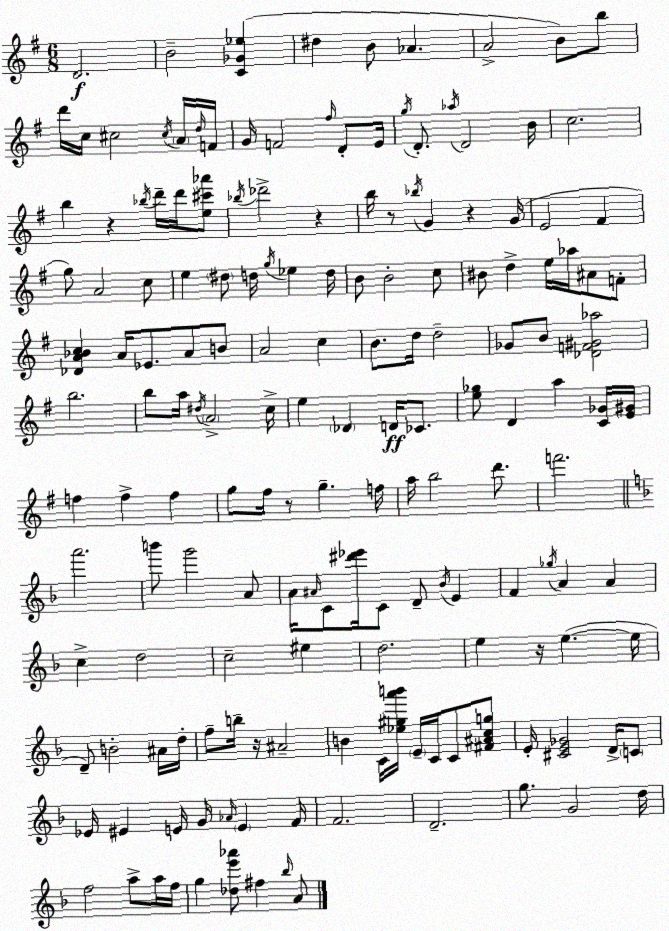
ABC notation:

X:1
T:
M:6/8
L:1/8
K:G
!f!D6 | !tenuto!B4 ([C_G_e]2 | ^d2 B _A3 | !accent!A4 B) b |
d'/2 c/2 ^c4 {/^c/2} A/2 {d/2} =F/2 | G/2 =F4 {^f/2} .D E/2 | {/g/2} .D3/2 {/_a/2} D4 B/2 | c6 |
b2 z2 {/_b/2} !tenuto!d'/2 d'/2 [e^c'_a'] | {/_b/2} !accent!_d'4 z2 | b/2 z {/_b/2} G2 z2 (G/2 | E4 F2 |
g) A4 c | e2 ^d =d/2 {/g/2} _e2 =d/2 | B .B4 c | ^B !accent!d2 e/2 _a/2 ^A .=F |
[_DA_Bc]2 A/2 _E3/2 A =B | A4 c2 | B3/2 d/2 !tenuto!d4 | _G B [_D=F^G_a]4 |
b6 | b a/2 {/^d/2} !accent!A4 !accent!c/2 | e2 _D2 !ff!=D/2 _C3/2 | [e_g] D2 a2 [C_G]/2 [E^G]/2 |
=f2 !accent!=f2 =f2 | g f/2 z !tenuto!g3 =f/2 | a/2 b4 d'3/2 | =f'6 ||
K:F
a'6 | =b' g'4 A | A/2 {^A/2} C [^d'_e']/2 C !tenuto!=D {/B/2} =E2 | F2 {/_g/2} A2 A2 |
!accent!c2 d4 | !tenuto!c4 ^e2 | d6 | e2 z/2 (e3- e/2 |
!tenuto!D) .=B4 ^A/2 .d/2 | !tenuto!f !tenuto!=b/2 z/2 !tenuto!^A4 | =B2 C/2 [_e^ga'=b']/2 !tenuto!=E/2 C/2 C [^F^Ac=g] | .E/2 [^CE_G]4 !accent!D/2 =C |
_E/2 ^E2 =E/2 G/2 {_A/2} =E2 F/2 | F6 | !tenuto!D6 | g3/2 G4 d/2 |
f4 !accent!a a/2 f/2 | g2 [_de'_a'] ^f2 {b/2} =A |]